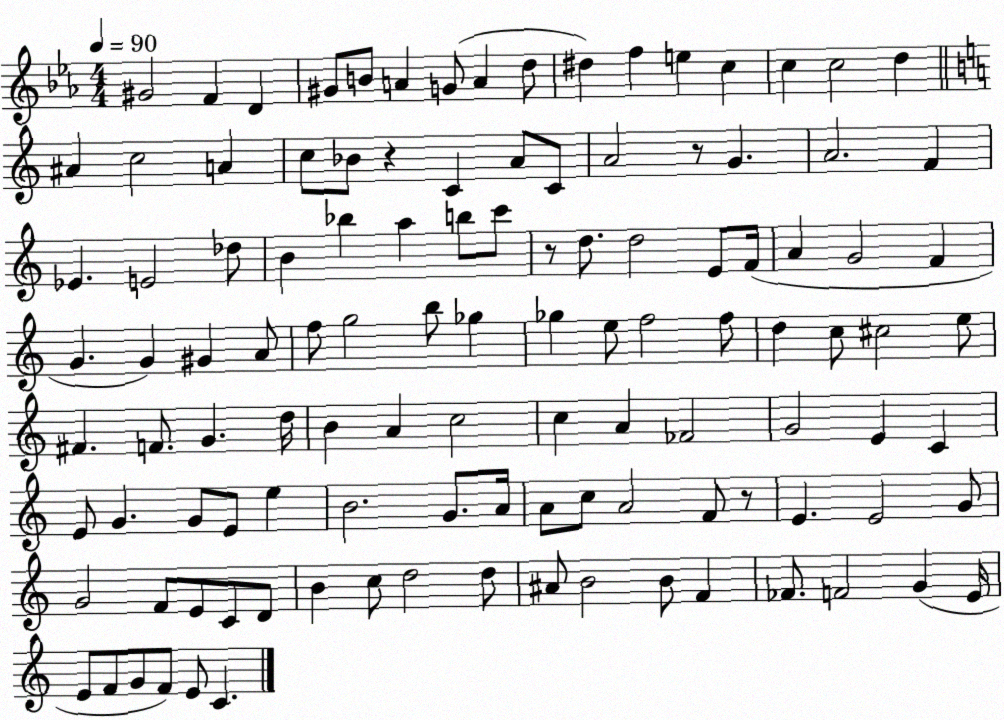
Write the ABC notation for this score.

X:1
T:
M:4/4
L:1/8
Q:1/4=90
K:Eb
^G4 F2 D2 | ^G =B =A2 (=G =A2 d | ^d2) f2 =e2 c2 | c2 c4 d2 ||
K:C
^A2 c4 =A2 | c _B z2 C2 A C | A4 z G3 | A6 F2 |
_E3 =E4 _d | B2 _b2 a2 =b c' | z d3/2 d4 E (F/2 | A2 G4 F2 |
G3 G2) ^G2 A | f g4 b _g2 | _g2 e f4 f | d2 c ^c4 e |
^F3 =F3/2 G3 d/2 | B2 A2 c4 | c2 A2 _F4 | G4 E2 C2 |
E G3 G E e2 | B6 G3/2 A/2 | A c A4 F z | E3 E4 G |
G4 F E C D | B2 c d4 d | ^A B4 B F2 | _F3/2 =F4 (G2 E/2 |
E F G F) E C3 |]